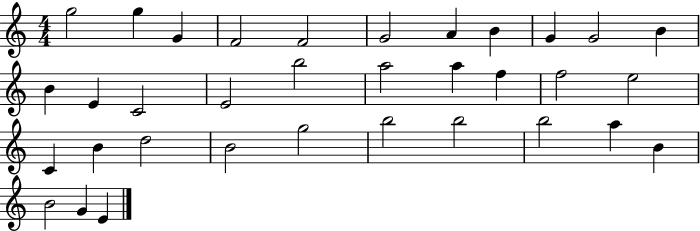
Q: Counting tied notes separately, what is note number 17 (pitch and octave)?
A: A5